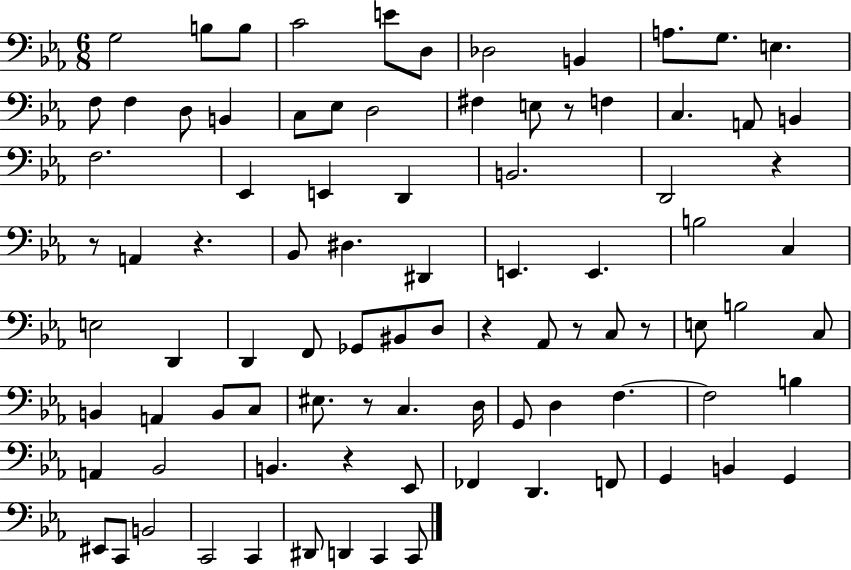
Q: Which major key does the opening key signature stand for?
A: Eb major